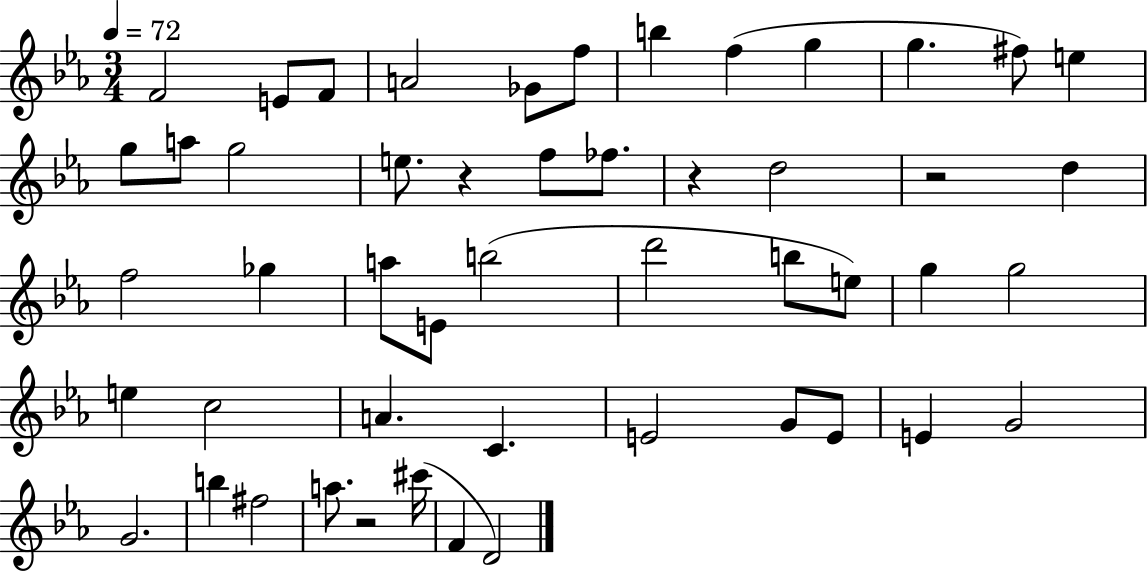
{
  \clef treble
  \numericTimeSignature
  \time 3/4
  \key ees \major
  \tempo 4 = 72
  f'2 e'8 f'8 | a'2 ges'8 f''8 | b''4 f''4( g''4 | g''4. fis''8) e''4 | \break g''8 a''8 g''2 | e''8. r4 f''8 fes''8. | r4 d''2 | r2 d''4 | \break f''2 ges''4 | a''8 e'8 b''2( | d'''2 b''8 e''8) | g''4 g''2 | \break e''4 c''2 | a'4. c'4. | e'2 g'8 e'8 | e'4 g'2 | \break g'2. | b''4 fis''2 | a''8. r2 cis'''16( | f'4 d'2) | \break \bar "|."
}